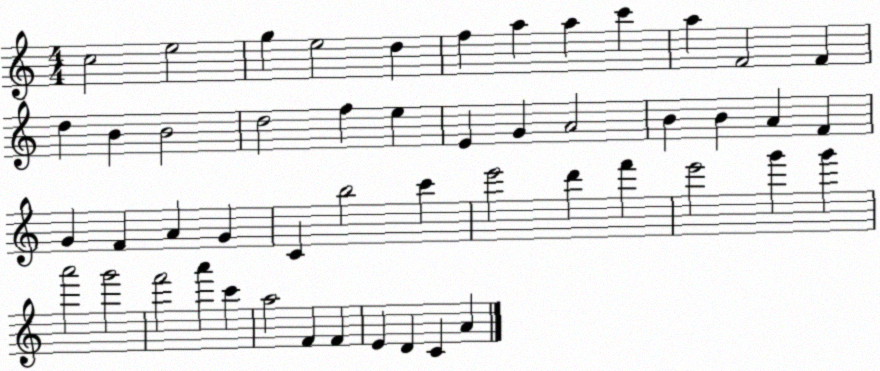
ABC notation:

X:1
T:
M:4/4
L:1/8
K:C
c4 e4 | g2 e4 d2 | f2 a2 a2 c'2 | a2 F4 F2 |
d2 B2 B4 | d4 f2 e2 | E2 G2 A4 | B2 B2 A2 F2 |
G2 F2 A2 G2 | C2 b4 c'2 | e'4 d'2 f'2 | e'4 g'2 g'2 |
a'4 g'4 | f'4 a'2 c'2 | a4 F2 F2 | E2 D2 C2 A2 |]